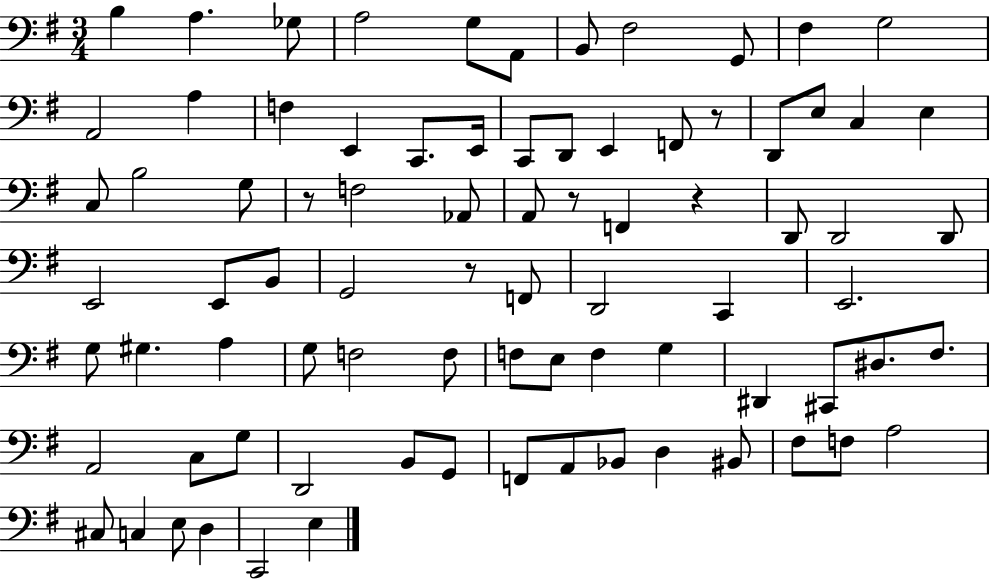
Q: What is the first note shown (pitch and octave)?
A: B3